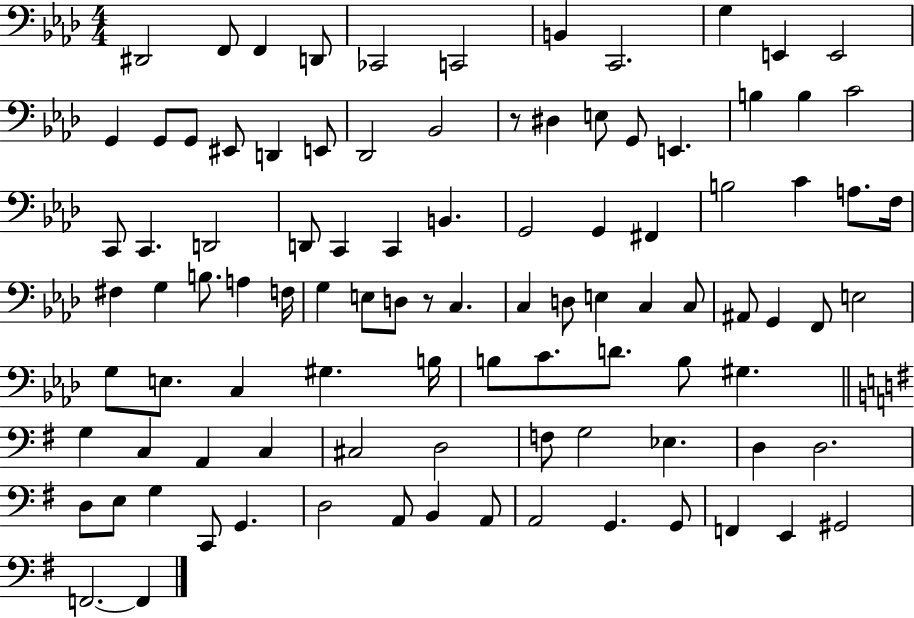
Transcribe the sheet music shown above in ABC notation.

X:1
T:
M:4/4
L:1/8
K:Ab clef=bass
^D,,4 F,, F,,2 =D,, | _C,,4 =C,,4 | =B,,2 C,,6 | G,2 =E,,2 =E,,4 |
G,,2 G,, G,, ^E,, =D,,2 =E,, | D,,4 B,,4 | z ^D,2 =E, G,, =E,,3 | =B,2 =B,2 C4 |
C,, C,,3 =D,,4 | =D,, C,,2 C,,2 =B,,3 | G,,4 G,,2 ^F,,2 | =B,4 C2 =A,3/2 F,/2 |
^F,2 G,2 =B,3/2 =A,2 =F,/2 | G,2 =E, =D, z C,3 | C,2 =D, =E,2 C,2 C, | ^A,, G,,2 F,, =E,4 |
G, =E,3/2 C,2 ^G,3 =B,/2 | =B, C3/2 =D3/2 =B, ^G,3 ||
K:Em clef=bass
G,2 C,2 A,,2 C,2 | ^C,4 D,4 | =F, G,4 _E,3 | D,2 D,6 |
D, E, G,2 C,, G,,3 | D,4 A,, B,,2 A,, | A,,4 G,,3 G,, | =F,,2 E,,2 ^G,,4 |
=F,,6- =F,,2 |]